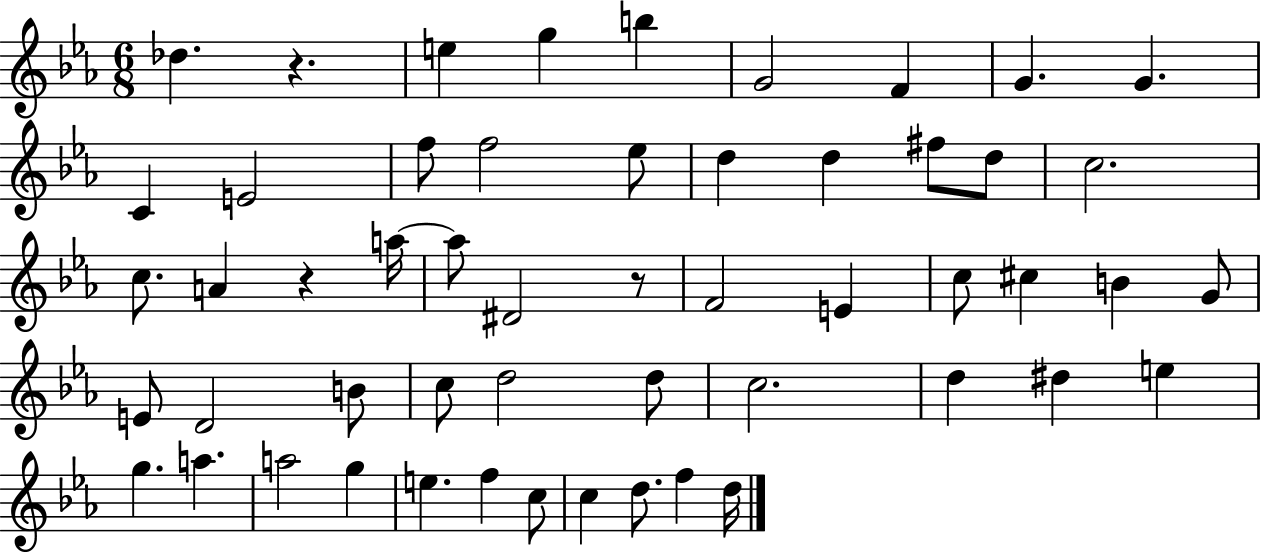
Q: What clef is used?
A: treble